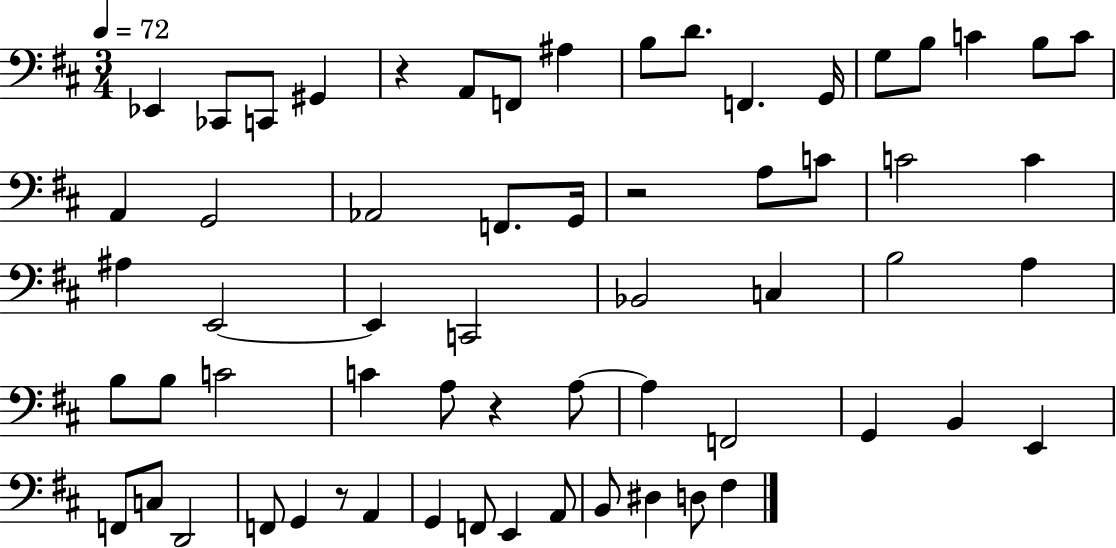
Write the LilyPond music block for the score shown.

{
  \clef bass
  \numericTimeSignature
  \time 3/4
  \key d \major
  \tempo 4 = 72
  ees,4 ces,8 c,8 gis,4 | r4 a,8 f,8 ais4 | b8 d'8. f,4. g,16 | g8 b8 c'4 b8 c'8 | \break a,4 g,2 | aes,2 f,8. g,16 | r2 a8 c'8 | c'2 c'4 | \break ais4 e,2~ | e,4 c,2 | bes,2 c4 | b2 a4 | \break b8 b8 c'2 | c'4 a8 r4 a8~ | a4 f,2 | g,4 b,4 e,4 | \break f,8 c8 d,2 | f,8 g,4 r8 a,4 | g,4 f,8 e,4 a,8 | b,8 dis4 d8 fis4 | \break \bar "|."
}